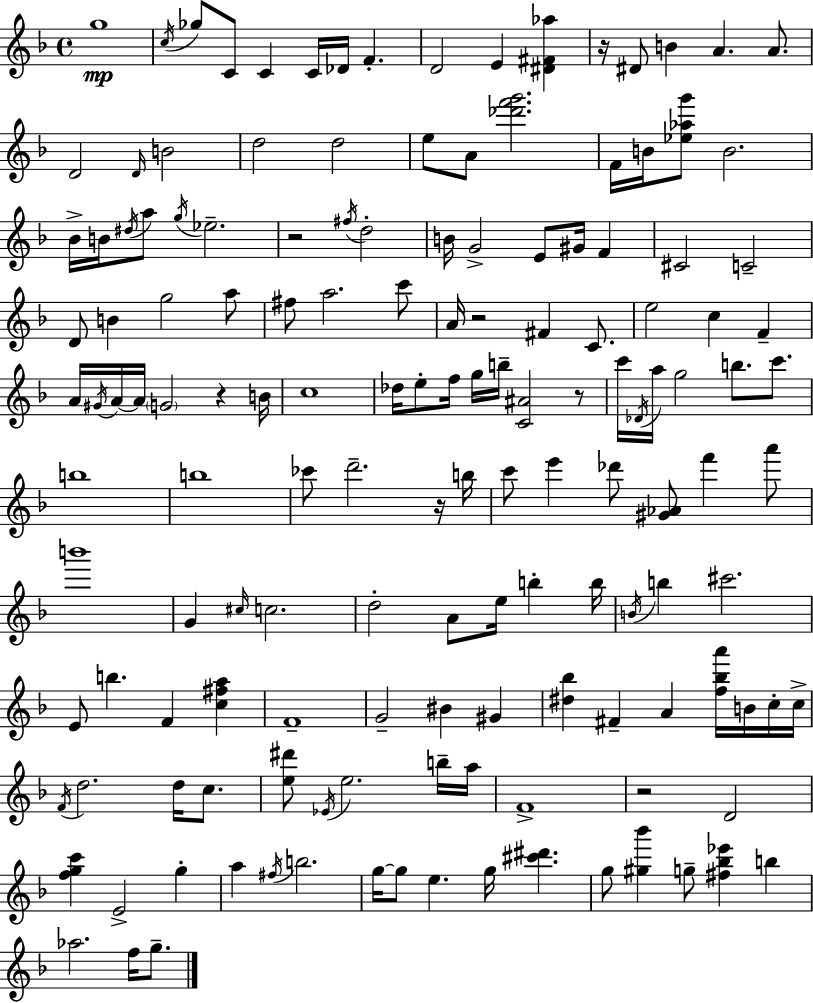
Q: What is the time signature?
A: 4/4